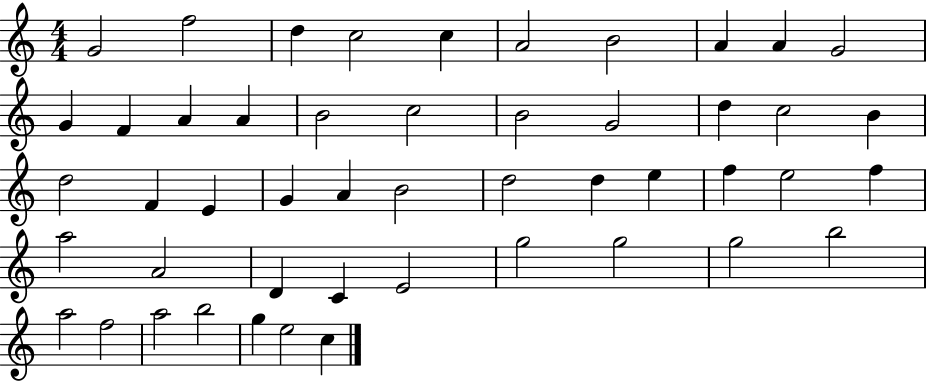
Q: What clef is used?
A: treble